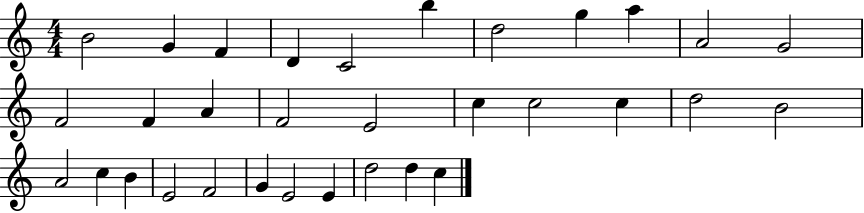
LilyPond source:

{
  \clef treble
  \numericTimeSignature
  \time 4/4
  \key c \major
  b'2 g'4 f'4 | d'4 c'2 b''4 | d''2 g''4 a''4 | a'2 g'2 | \break f'2 f'4 a'4 | f'2 e'2 | c''4 c''2 c''4 | d''2 b'2 | \break a'2 c''4 b'4 | e'2 f'2 | g'4 e'2 e'4 | d''2 d''4 c''4 | \break \bar "|."
}